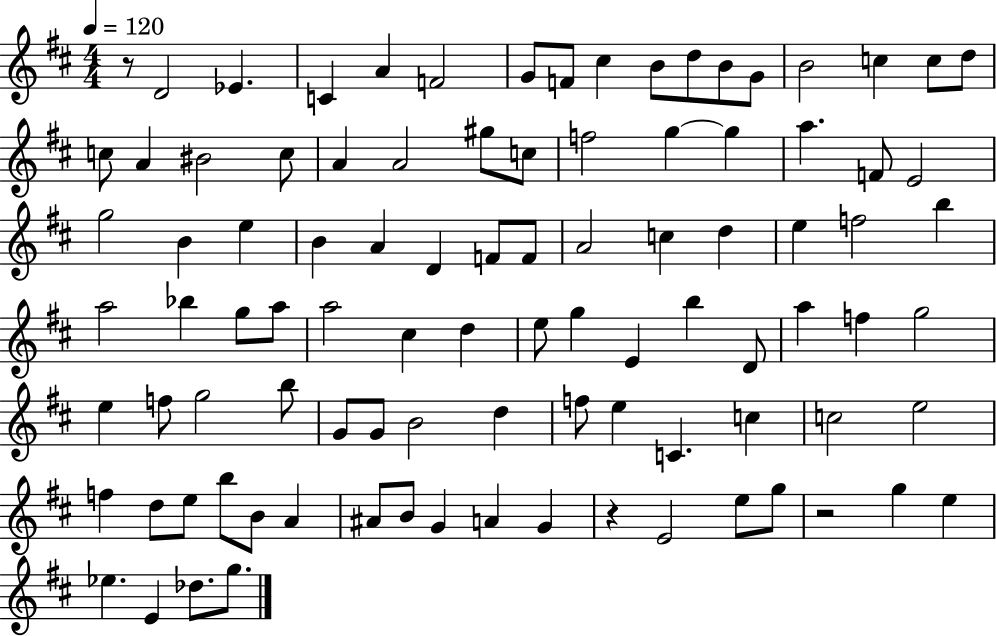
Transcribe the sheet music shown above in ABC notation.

X:1
T:
M:4/4
L:1/8
Q:1/4=120
K:D
z D4 _E3 | =C2 A2 =F4 | G =F c2 B d B G | B4 =c2 =c d |
=c A2 ^B4 =c | A2 A4 ^g =c | =f4 g2- g2 | a3 =F E4 |
g4 B2 e2 | B2 A2 D2 =F =F | A4 =c2 d2 | e2 =f4 b2 |
a4 _b2 g a | a4 c2 d2 | e g2 E2 b2 D | a2 =f2 g4 |
e2 =f g4 b | G G B4 d2 | =f e2 =C3 =c2 | =c4 e4 |
=f2 d e b B A2 | ^A B G2 =A2 G2 | z2 E4 e g | z4 g2 e2 |
_e3 =E2 _d3/2 g3/2 |]